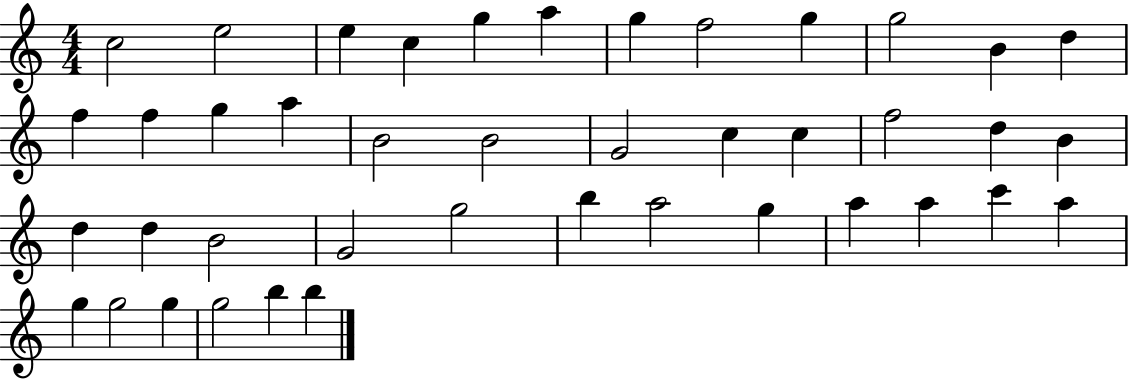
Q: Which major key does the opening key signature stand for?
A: C major